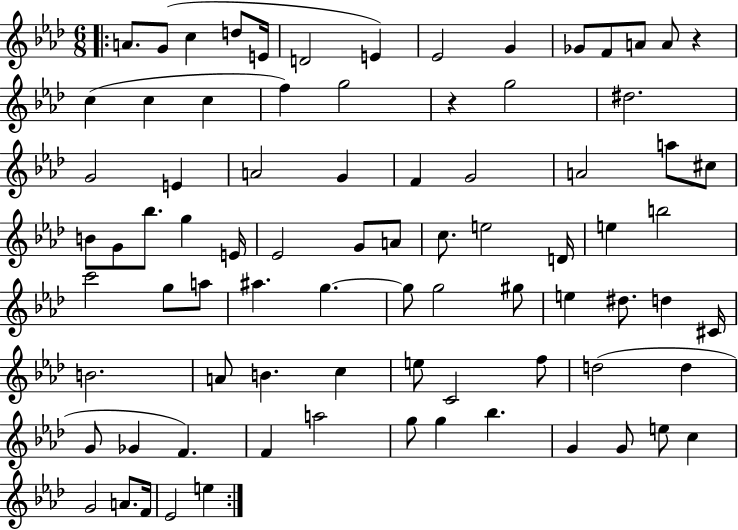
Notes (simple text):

A4/e. G4/e C5/q D5/e E4/s D4/h E4/q Eb4/h G4/q Gb4/e F4/e A4/e A4/e R/q C5/q C5/q C5/q F5/q G5/h R/q G5/h D#5/h. G4/h E4/q A4/h G4/q F4/q G4/h A4/h A5/e C#5/e B4/e G4/e Bb5/e. G5/q E4/s Eb4/h G4/e A4/e C5/e. E5/h D4/s E5/q B5/h C6/h G5/e A5/e A#5/q. G5/q. G5/e G5/h G#5/e E5/q D#5/e. D5/q C#4/s B4/h. A4/e B4/q. C5/q E5/e C4/h F5/e D5/h D5/q G4/e Gb4/q F4/q. F4/q A5/h G5/e G5/q Bb5/q. G4/q G4/e E5/e C5/q G4/h A4/e. F4/s Eb4/h E5/q